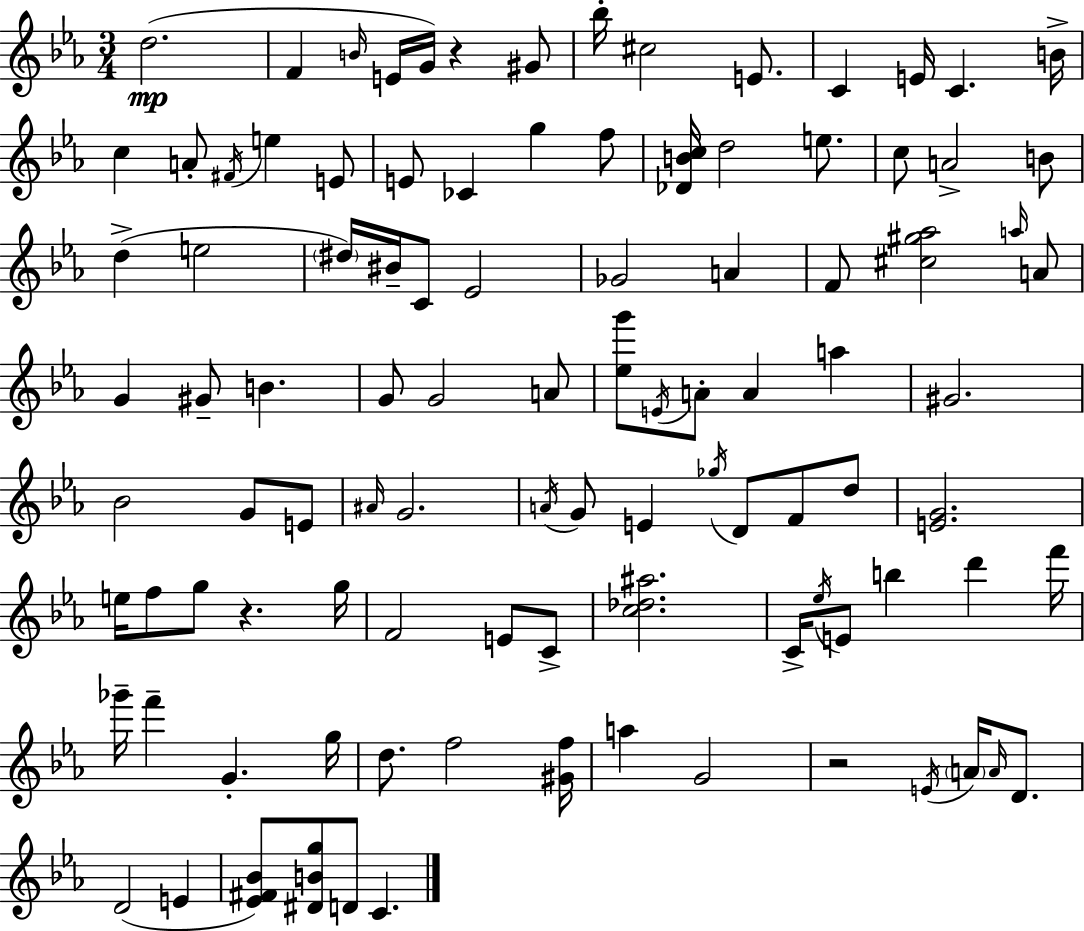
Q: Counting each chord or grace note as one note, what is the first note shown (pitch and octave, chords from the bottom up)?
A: D5